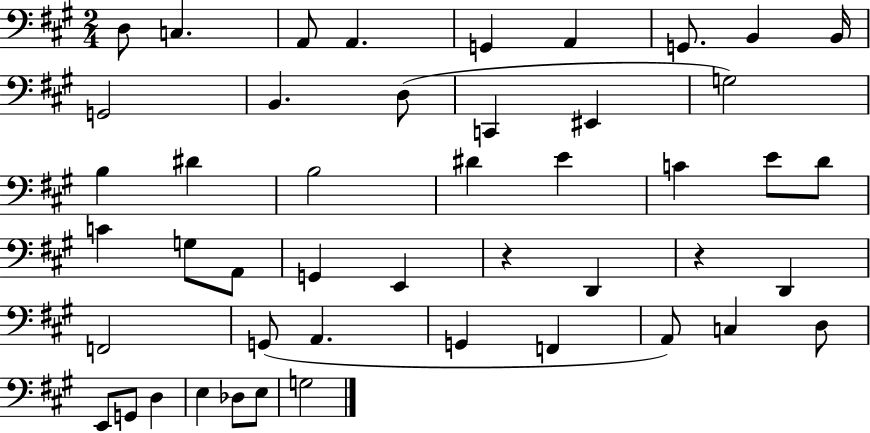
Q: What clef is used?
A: bass